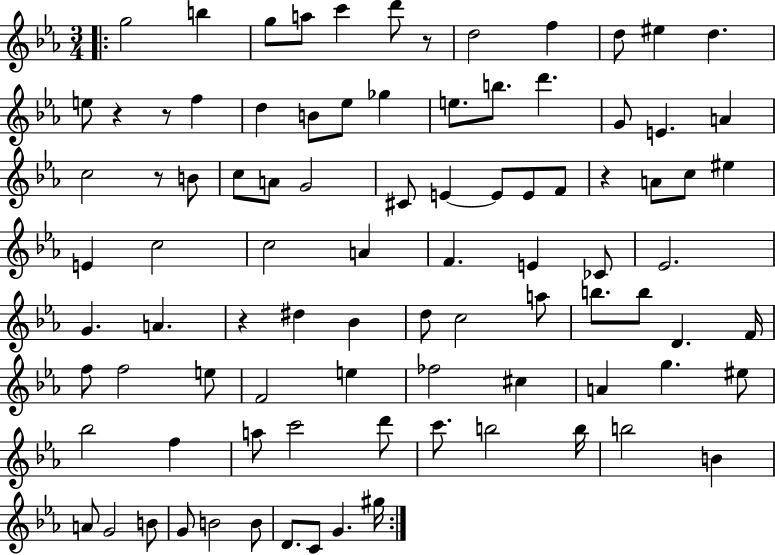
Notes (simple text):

G5/h B5/q G5/e A5/e C6/q D6/e R/e D5/h F5/q D5/e E#5/q D5/q. E5/e R/q R/e F5/q D5/q B4/e Eb5/e Gb5/q E5/e. B5/e. D6/q. G4/e E4/q. A4/q C5/h R/e B4/e C5/e A4/e G4/h C#4/e E4/q E4/e E4/e F4/e R/q A4/e C5/e E#5/q E4/q C5/h C5/h A4/q F4/q. E4/q Cb4/e Eb4/h. G4/q. A4/q. R/q D#5/q Bb4/q D5/e C5/h A5/e B5/e. B5/e D4/q. F4/s F5/e F5/h E5/e F4/h E5/q Fb5/h C#5/q A4/q G5/q. E#5/e Bb5/h F5/q A5/e C6/h D6/e C6/e. B5/h B5/s B5/h B4/q A4/e G4/h B4/e G4/e B4/h B4/e D4/e. C4/e G4/q. G#5/s